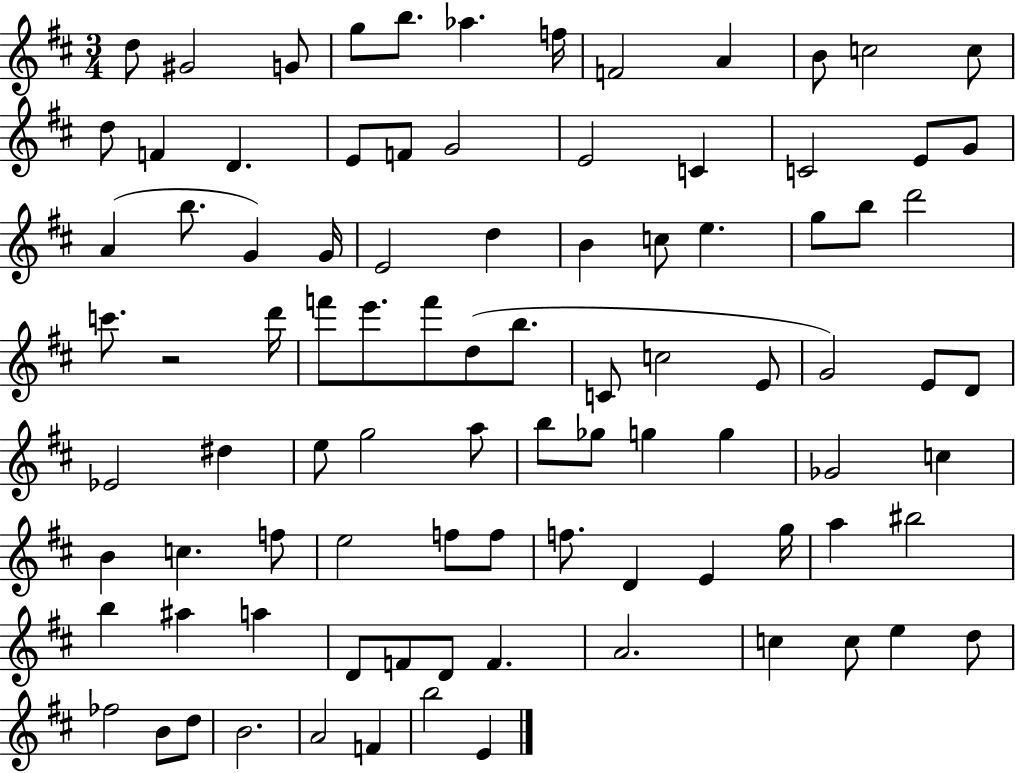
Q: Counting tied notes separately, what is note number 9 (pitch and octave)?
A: A4